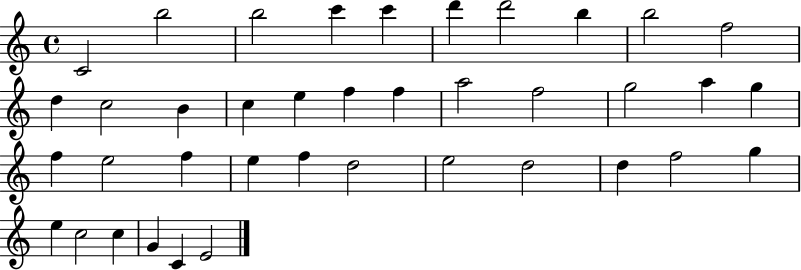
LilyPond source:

{
  \clef treble
  \time 4/4
  \defaultTimeSignature
  \key c \major
  c'2 b''2 | b''2 c'''4 c'''4 | d'''4 d'''2 b''4 | b''2 f''2 | \break d''4 c''2 b'4 | c''4 e''4 f''4 f''4 | a''2 f''2 | g''2 a''4 g''4 | \break f''4 e''2 f''4 | e''4 f''4 d''2 | e''2 d''2 | d''4 f''2 g''4 | \break e''4 c''2 c''4 | g'4 c'4 e'2 | \bar "|."
}